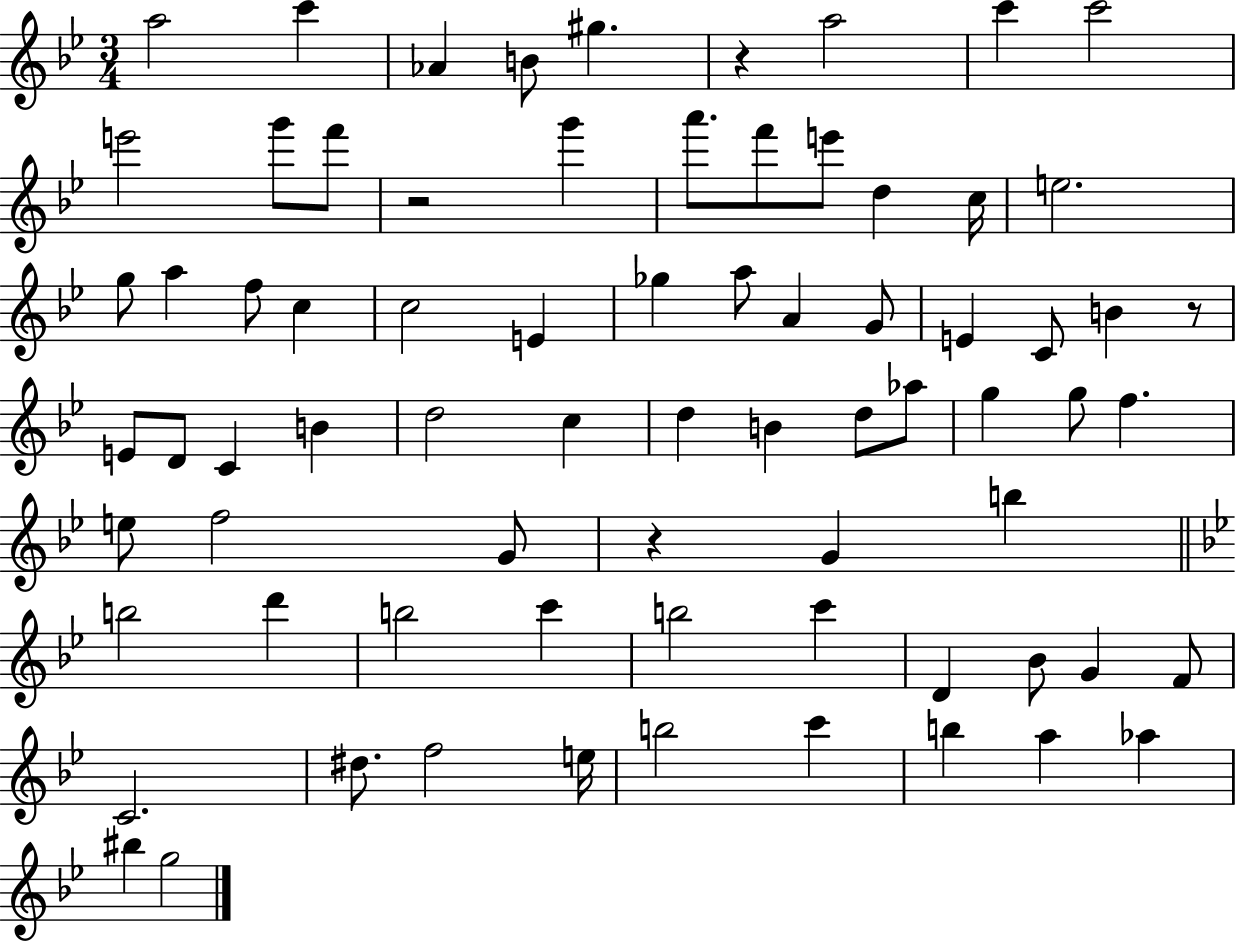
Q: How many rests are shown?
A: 4